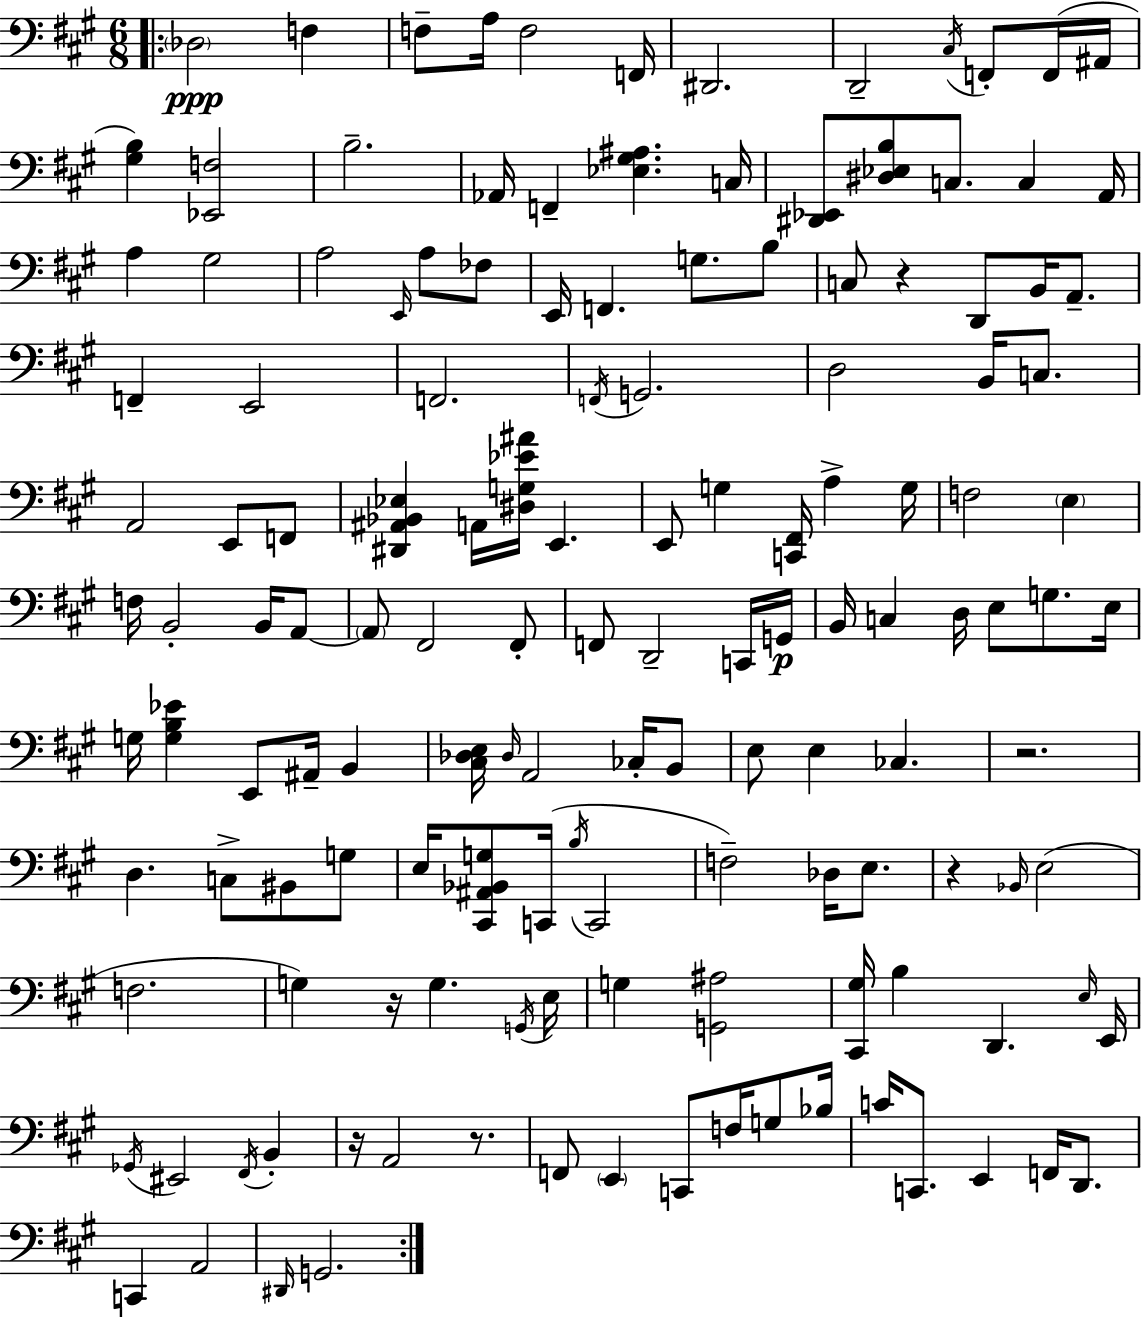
Db3/h F3/q F3/e A3/s F3/h F2/s D#2/h. D2/h {C#3/s} F2/e F2/s A#2/s [G#3,B3]/q [Eb2,F3]/h B3/h. Ab2/s F2/q [Eb3,G#3,A#3]/q. C3/s [D#2,Eb2]/e [D#3,Eb3,B3]/e C3/e. C3/q A2/s A3/q G#3/h A3/h {E2/s} A3/e Fb3/e E2/s F2/q. G3/e. B3/e C3/e R/q D2/e B2/s A2/e. F2/q E2/h F2/h. {F2/s} G2/h. D3/h B2/s C3/e. A2/h E2/e F2/e [D#2,A#2,Bb2,Eb3]/q A2/s [D#3,G3,Eb4,A#4]/s E2/q. E2/e G3/q [C2,F#2]/s A3/q G3/s F3/h E3/q F3/s B2/h B2/s A2/e A2/e F#2/h F#2/e F2/e D2/h C2/s G2/s B2/s C3/q D3/s E3/e G3/e. E3/s G3/s [G3,B3,Eb4]/q E2/e A#2/s B2/q [C#3,Db3,E3]/s {Db3/s} A2/h Cb3/s B2/e E3/e E3/q Cb3/q. R/h. D3/q. C3/e B#2/e G3/e E3/s [C#2,A#2,Bb2,G3]/e C2/s {B3/s} C2/h F3/h Db3/s E3/e. R/q {Bb2/s} E3/h F3/h. G3/q R/s G3/q. {G2/s} E3/s G3/q [G2,A#3]/h [C#2,G#3]/s B3/q D2/q. {E3/s} E2/s {Gb2/s} E#2/h {F#2/s} B2/q R/s A2/h R/e. F2/e E2/q C2/e F3/s G3/e Bb3/s C4/s C2/e. E2/q F2/s D2/e. C2/q A2/h {D#2/s} G2/h.